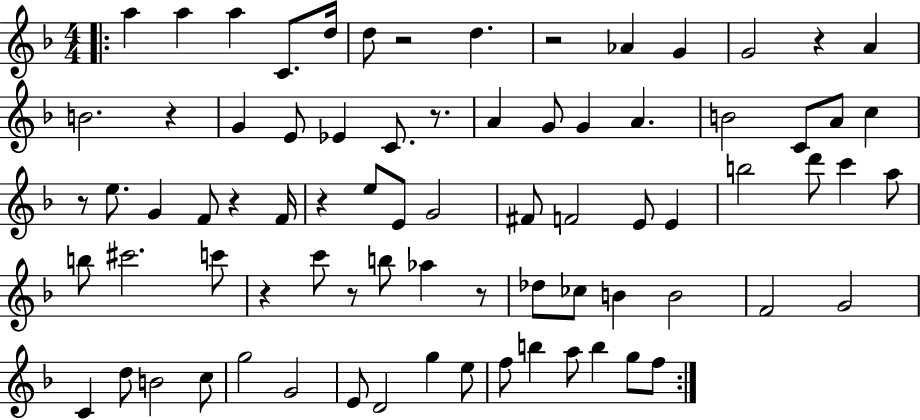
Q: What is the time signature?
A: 4/4